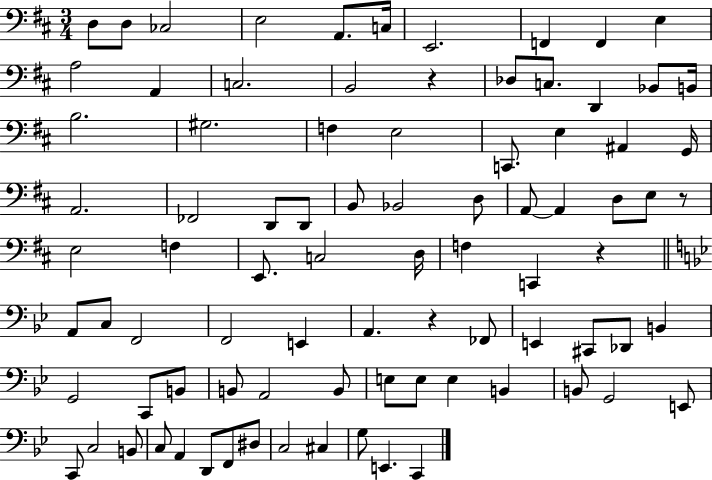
{
  \clef bass
  \numericTimeSignature
  \time 3/4
  \key d \major
  d8 d8 ces2 | e2 a,8. c16 | e,2. | f,4 f,4 e4 | \break a2 a,4 | c2. | b,2 r4 | des8 c8. d,4 bes,8 b,16 | \break b2. | gis2. | f4 e2 | c,8. e4 ais,4 g,16 | \break a,2. | fes,2 d,8 d,8 | b,8 bes,2 d8 | a,8~ a,4 d8 e8 r8 | \break e2 f4 | e,8. c2 d16 | f4 c,4 r4 | \bar "||" \break \key bes \major a,8 c8 f,2 | f,2 e,4 | a,4. r4 fes,8 | e,4 cis,8 des,8 b,4 | \break g,2 c,8 b,8 | b,8 a,2 b,8 | e8 e8 e4 b,4 | b,8 g,2 e,8 | \break c,8 c2 b,8 | c8 a,4 d,8 f,8 dis8 | c2 cis4 | g8 e,4. c,4 | \break \bar "|."
}